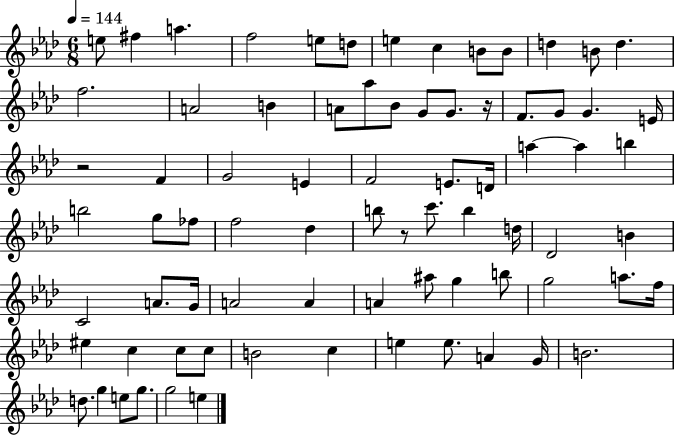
X:1
T:
M:6/8
L:1/8
Q:1/4=144
K:Ab
=e ^f2 =a3 | f4 =e =d | =e2 c2 =B =B | =d2 =B =d3 |
f6 | =A4 =B2 | =A _a B G G3/2 z/2 | F3/2 G G3 =E/2 |
z4 F2 | G4 =E2 | F4 =E3/2 =D/2 | =a2- =a2 =b2 |
=b4 g _f | f4 d2 | =b z c'3/2 =b2 =d/2 | D4 =B2 |
C4 =A3/2 G/2 | =A4 =A2 | =A2 ^a g2 =b | g4 =a3/2 f/2 |
^e2 c2 c c | =B4 c2 | =e2 =e3/2 =A2 G/2 | =B6 |
=d3/2 g2 =e g3/2 | g4 =e2 |]